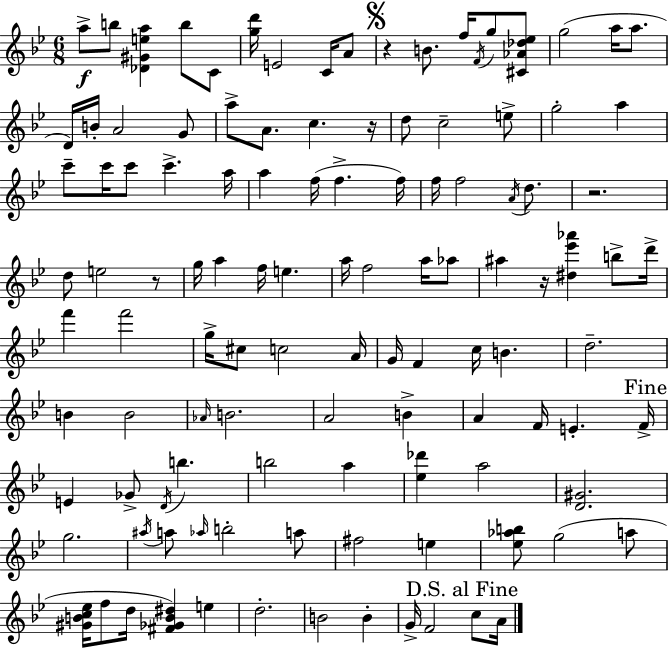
A5/e B5/e [Db4,G#4,E5,A5]/q B5/e C4/e [G5,D6]/s E4/h C4/s A4/e R/q B4/e. F5/s {F4/s} G5/e [C#4,Ab4,Db5,Eb5]/e G5/h A5/s A5/e. D4/s B4/s A4/h G4/e A5/e A4/e. C5/q. R/s D5/e C5/h E5/e G5/h A5/q C6/e C6/s C6/e C6/q. A5/s A5/q F5/s F5/q. F5/s F5/s F5/h {A4/s} D5/e. R/h. D5/e E5/h R/e G5/s A5/q F5/s E5/q. A5/s F5/h A5/s Ab5/e A#5/q R/s [D#5,Eb6,Ab6]/q B5/e D6/s F6/q F6/h G5/s C#5/e C5/h A4/s G4/s F4/q C5/s B4/q. D5/h. B4/q B4/h {Ab4/s} B4/h. A4/h B4/q A4/q F4/s E4/q. F4/s E4/q Gb4/e {D4/s} B5/q. B5/h A5/q [Eb5,Db6]/q A5/h [D4,G#4]/h. G5/h. {A#5/s} A5/e {Ab5/s} B5/h A5/e F#5/h E5/q [Eb5,Ab5,B5]/e G5/h A5/e [G#4,B4,C5,Eb5]/s F5/e D5/s [F#4,Gb4,B4,D#5]/q E5/q D5/h. B4/h B4/q G4/s F4/h C5/e A4/s